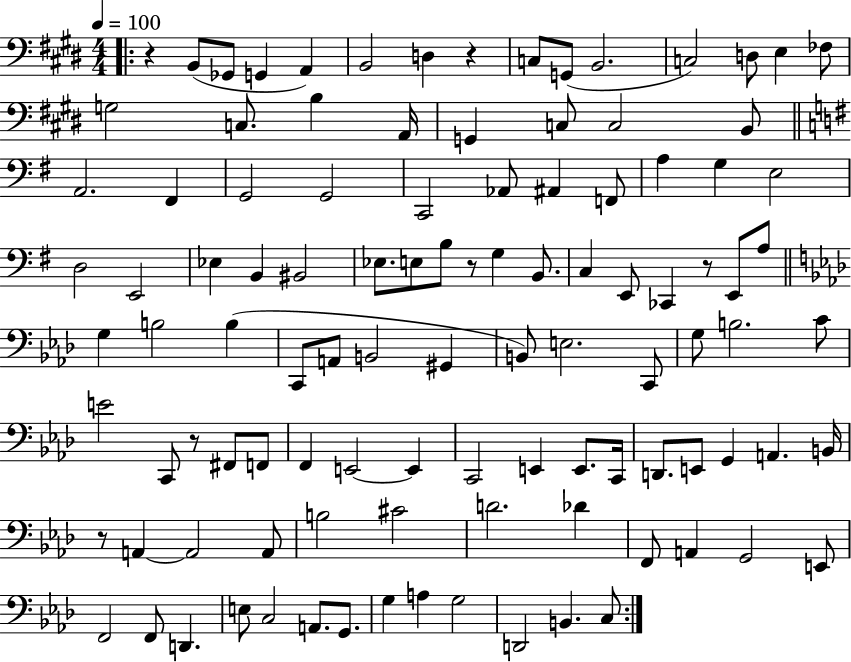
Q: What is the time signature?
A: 4/4